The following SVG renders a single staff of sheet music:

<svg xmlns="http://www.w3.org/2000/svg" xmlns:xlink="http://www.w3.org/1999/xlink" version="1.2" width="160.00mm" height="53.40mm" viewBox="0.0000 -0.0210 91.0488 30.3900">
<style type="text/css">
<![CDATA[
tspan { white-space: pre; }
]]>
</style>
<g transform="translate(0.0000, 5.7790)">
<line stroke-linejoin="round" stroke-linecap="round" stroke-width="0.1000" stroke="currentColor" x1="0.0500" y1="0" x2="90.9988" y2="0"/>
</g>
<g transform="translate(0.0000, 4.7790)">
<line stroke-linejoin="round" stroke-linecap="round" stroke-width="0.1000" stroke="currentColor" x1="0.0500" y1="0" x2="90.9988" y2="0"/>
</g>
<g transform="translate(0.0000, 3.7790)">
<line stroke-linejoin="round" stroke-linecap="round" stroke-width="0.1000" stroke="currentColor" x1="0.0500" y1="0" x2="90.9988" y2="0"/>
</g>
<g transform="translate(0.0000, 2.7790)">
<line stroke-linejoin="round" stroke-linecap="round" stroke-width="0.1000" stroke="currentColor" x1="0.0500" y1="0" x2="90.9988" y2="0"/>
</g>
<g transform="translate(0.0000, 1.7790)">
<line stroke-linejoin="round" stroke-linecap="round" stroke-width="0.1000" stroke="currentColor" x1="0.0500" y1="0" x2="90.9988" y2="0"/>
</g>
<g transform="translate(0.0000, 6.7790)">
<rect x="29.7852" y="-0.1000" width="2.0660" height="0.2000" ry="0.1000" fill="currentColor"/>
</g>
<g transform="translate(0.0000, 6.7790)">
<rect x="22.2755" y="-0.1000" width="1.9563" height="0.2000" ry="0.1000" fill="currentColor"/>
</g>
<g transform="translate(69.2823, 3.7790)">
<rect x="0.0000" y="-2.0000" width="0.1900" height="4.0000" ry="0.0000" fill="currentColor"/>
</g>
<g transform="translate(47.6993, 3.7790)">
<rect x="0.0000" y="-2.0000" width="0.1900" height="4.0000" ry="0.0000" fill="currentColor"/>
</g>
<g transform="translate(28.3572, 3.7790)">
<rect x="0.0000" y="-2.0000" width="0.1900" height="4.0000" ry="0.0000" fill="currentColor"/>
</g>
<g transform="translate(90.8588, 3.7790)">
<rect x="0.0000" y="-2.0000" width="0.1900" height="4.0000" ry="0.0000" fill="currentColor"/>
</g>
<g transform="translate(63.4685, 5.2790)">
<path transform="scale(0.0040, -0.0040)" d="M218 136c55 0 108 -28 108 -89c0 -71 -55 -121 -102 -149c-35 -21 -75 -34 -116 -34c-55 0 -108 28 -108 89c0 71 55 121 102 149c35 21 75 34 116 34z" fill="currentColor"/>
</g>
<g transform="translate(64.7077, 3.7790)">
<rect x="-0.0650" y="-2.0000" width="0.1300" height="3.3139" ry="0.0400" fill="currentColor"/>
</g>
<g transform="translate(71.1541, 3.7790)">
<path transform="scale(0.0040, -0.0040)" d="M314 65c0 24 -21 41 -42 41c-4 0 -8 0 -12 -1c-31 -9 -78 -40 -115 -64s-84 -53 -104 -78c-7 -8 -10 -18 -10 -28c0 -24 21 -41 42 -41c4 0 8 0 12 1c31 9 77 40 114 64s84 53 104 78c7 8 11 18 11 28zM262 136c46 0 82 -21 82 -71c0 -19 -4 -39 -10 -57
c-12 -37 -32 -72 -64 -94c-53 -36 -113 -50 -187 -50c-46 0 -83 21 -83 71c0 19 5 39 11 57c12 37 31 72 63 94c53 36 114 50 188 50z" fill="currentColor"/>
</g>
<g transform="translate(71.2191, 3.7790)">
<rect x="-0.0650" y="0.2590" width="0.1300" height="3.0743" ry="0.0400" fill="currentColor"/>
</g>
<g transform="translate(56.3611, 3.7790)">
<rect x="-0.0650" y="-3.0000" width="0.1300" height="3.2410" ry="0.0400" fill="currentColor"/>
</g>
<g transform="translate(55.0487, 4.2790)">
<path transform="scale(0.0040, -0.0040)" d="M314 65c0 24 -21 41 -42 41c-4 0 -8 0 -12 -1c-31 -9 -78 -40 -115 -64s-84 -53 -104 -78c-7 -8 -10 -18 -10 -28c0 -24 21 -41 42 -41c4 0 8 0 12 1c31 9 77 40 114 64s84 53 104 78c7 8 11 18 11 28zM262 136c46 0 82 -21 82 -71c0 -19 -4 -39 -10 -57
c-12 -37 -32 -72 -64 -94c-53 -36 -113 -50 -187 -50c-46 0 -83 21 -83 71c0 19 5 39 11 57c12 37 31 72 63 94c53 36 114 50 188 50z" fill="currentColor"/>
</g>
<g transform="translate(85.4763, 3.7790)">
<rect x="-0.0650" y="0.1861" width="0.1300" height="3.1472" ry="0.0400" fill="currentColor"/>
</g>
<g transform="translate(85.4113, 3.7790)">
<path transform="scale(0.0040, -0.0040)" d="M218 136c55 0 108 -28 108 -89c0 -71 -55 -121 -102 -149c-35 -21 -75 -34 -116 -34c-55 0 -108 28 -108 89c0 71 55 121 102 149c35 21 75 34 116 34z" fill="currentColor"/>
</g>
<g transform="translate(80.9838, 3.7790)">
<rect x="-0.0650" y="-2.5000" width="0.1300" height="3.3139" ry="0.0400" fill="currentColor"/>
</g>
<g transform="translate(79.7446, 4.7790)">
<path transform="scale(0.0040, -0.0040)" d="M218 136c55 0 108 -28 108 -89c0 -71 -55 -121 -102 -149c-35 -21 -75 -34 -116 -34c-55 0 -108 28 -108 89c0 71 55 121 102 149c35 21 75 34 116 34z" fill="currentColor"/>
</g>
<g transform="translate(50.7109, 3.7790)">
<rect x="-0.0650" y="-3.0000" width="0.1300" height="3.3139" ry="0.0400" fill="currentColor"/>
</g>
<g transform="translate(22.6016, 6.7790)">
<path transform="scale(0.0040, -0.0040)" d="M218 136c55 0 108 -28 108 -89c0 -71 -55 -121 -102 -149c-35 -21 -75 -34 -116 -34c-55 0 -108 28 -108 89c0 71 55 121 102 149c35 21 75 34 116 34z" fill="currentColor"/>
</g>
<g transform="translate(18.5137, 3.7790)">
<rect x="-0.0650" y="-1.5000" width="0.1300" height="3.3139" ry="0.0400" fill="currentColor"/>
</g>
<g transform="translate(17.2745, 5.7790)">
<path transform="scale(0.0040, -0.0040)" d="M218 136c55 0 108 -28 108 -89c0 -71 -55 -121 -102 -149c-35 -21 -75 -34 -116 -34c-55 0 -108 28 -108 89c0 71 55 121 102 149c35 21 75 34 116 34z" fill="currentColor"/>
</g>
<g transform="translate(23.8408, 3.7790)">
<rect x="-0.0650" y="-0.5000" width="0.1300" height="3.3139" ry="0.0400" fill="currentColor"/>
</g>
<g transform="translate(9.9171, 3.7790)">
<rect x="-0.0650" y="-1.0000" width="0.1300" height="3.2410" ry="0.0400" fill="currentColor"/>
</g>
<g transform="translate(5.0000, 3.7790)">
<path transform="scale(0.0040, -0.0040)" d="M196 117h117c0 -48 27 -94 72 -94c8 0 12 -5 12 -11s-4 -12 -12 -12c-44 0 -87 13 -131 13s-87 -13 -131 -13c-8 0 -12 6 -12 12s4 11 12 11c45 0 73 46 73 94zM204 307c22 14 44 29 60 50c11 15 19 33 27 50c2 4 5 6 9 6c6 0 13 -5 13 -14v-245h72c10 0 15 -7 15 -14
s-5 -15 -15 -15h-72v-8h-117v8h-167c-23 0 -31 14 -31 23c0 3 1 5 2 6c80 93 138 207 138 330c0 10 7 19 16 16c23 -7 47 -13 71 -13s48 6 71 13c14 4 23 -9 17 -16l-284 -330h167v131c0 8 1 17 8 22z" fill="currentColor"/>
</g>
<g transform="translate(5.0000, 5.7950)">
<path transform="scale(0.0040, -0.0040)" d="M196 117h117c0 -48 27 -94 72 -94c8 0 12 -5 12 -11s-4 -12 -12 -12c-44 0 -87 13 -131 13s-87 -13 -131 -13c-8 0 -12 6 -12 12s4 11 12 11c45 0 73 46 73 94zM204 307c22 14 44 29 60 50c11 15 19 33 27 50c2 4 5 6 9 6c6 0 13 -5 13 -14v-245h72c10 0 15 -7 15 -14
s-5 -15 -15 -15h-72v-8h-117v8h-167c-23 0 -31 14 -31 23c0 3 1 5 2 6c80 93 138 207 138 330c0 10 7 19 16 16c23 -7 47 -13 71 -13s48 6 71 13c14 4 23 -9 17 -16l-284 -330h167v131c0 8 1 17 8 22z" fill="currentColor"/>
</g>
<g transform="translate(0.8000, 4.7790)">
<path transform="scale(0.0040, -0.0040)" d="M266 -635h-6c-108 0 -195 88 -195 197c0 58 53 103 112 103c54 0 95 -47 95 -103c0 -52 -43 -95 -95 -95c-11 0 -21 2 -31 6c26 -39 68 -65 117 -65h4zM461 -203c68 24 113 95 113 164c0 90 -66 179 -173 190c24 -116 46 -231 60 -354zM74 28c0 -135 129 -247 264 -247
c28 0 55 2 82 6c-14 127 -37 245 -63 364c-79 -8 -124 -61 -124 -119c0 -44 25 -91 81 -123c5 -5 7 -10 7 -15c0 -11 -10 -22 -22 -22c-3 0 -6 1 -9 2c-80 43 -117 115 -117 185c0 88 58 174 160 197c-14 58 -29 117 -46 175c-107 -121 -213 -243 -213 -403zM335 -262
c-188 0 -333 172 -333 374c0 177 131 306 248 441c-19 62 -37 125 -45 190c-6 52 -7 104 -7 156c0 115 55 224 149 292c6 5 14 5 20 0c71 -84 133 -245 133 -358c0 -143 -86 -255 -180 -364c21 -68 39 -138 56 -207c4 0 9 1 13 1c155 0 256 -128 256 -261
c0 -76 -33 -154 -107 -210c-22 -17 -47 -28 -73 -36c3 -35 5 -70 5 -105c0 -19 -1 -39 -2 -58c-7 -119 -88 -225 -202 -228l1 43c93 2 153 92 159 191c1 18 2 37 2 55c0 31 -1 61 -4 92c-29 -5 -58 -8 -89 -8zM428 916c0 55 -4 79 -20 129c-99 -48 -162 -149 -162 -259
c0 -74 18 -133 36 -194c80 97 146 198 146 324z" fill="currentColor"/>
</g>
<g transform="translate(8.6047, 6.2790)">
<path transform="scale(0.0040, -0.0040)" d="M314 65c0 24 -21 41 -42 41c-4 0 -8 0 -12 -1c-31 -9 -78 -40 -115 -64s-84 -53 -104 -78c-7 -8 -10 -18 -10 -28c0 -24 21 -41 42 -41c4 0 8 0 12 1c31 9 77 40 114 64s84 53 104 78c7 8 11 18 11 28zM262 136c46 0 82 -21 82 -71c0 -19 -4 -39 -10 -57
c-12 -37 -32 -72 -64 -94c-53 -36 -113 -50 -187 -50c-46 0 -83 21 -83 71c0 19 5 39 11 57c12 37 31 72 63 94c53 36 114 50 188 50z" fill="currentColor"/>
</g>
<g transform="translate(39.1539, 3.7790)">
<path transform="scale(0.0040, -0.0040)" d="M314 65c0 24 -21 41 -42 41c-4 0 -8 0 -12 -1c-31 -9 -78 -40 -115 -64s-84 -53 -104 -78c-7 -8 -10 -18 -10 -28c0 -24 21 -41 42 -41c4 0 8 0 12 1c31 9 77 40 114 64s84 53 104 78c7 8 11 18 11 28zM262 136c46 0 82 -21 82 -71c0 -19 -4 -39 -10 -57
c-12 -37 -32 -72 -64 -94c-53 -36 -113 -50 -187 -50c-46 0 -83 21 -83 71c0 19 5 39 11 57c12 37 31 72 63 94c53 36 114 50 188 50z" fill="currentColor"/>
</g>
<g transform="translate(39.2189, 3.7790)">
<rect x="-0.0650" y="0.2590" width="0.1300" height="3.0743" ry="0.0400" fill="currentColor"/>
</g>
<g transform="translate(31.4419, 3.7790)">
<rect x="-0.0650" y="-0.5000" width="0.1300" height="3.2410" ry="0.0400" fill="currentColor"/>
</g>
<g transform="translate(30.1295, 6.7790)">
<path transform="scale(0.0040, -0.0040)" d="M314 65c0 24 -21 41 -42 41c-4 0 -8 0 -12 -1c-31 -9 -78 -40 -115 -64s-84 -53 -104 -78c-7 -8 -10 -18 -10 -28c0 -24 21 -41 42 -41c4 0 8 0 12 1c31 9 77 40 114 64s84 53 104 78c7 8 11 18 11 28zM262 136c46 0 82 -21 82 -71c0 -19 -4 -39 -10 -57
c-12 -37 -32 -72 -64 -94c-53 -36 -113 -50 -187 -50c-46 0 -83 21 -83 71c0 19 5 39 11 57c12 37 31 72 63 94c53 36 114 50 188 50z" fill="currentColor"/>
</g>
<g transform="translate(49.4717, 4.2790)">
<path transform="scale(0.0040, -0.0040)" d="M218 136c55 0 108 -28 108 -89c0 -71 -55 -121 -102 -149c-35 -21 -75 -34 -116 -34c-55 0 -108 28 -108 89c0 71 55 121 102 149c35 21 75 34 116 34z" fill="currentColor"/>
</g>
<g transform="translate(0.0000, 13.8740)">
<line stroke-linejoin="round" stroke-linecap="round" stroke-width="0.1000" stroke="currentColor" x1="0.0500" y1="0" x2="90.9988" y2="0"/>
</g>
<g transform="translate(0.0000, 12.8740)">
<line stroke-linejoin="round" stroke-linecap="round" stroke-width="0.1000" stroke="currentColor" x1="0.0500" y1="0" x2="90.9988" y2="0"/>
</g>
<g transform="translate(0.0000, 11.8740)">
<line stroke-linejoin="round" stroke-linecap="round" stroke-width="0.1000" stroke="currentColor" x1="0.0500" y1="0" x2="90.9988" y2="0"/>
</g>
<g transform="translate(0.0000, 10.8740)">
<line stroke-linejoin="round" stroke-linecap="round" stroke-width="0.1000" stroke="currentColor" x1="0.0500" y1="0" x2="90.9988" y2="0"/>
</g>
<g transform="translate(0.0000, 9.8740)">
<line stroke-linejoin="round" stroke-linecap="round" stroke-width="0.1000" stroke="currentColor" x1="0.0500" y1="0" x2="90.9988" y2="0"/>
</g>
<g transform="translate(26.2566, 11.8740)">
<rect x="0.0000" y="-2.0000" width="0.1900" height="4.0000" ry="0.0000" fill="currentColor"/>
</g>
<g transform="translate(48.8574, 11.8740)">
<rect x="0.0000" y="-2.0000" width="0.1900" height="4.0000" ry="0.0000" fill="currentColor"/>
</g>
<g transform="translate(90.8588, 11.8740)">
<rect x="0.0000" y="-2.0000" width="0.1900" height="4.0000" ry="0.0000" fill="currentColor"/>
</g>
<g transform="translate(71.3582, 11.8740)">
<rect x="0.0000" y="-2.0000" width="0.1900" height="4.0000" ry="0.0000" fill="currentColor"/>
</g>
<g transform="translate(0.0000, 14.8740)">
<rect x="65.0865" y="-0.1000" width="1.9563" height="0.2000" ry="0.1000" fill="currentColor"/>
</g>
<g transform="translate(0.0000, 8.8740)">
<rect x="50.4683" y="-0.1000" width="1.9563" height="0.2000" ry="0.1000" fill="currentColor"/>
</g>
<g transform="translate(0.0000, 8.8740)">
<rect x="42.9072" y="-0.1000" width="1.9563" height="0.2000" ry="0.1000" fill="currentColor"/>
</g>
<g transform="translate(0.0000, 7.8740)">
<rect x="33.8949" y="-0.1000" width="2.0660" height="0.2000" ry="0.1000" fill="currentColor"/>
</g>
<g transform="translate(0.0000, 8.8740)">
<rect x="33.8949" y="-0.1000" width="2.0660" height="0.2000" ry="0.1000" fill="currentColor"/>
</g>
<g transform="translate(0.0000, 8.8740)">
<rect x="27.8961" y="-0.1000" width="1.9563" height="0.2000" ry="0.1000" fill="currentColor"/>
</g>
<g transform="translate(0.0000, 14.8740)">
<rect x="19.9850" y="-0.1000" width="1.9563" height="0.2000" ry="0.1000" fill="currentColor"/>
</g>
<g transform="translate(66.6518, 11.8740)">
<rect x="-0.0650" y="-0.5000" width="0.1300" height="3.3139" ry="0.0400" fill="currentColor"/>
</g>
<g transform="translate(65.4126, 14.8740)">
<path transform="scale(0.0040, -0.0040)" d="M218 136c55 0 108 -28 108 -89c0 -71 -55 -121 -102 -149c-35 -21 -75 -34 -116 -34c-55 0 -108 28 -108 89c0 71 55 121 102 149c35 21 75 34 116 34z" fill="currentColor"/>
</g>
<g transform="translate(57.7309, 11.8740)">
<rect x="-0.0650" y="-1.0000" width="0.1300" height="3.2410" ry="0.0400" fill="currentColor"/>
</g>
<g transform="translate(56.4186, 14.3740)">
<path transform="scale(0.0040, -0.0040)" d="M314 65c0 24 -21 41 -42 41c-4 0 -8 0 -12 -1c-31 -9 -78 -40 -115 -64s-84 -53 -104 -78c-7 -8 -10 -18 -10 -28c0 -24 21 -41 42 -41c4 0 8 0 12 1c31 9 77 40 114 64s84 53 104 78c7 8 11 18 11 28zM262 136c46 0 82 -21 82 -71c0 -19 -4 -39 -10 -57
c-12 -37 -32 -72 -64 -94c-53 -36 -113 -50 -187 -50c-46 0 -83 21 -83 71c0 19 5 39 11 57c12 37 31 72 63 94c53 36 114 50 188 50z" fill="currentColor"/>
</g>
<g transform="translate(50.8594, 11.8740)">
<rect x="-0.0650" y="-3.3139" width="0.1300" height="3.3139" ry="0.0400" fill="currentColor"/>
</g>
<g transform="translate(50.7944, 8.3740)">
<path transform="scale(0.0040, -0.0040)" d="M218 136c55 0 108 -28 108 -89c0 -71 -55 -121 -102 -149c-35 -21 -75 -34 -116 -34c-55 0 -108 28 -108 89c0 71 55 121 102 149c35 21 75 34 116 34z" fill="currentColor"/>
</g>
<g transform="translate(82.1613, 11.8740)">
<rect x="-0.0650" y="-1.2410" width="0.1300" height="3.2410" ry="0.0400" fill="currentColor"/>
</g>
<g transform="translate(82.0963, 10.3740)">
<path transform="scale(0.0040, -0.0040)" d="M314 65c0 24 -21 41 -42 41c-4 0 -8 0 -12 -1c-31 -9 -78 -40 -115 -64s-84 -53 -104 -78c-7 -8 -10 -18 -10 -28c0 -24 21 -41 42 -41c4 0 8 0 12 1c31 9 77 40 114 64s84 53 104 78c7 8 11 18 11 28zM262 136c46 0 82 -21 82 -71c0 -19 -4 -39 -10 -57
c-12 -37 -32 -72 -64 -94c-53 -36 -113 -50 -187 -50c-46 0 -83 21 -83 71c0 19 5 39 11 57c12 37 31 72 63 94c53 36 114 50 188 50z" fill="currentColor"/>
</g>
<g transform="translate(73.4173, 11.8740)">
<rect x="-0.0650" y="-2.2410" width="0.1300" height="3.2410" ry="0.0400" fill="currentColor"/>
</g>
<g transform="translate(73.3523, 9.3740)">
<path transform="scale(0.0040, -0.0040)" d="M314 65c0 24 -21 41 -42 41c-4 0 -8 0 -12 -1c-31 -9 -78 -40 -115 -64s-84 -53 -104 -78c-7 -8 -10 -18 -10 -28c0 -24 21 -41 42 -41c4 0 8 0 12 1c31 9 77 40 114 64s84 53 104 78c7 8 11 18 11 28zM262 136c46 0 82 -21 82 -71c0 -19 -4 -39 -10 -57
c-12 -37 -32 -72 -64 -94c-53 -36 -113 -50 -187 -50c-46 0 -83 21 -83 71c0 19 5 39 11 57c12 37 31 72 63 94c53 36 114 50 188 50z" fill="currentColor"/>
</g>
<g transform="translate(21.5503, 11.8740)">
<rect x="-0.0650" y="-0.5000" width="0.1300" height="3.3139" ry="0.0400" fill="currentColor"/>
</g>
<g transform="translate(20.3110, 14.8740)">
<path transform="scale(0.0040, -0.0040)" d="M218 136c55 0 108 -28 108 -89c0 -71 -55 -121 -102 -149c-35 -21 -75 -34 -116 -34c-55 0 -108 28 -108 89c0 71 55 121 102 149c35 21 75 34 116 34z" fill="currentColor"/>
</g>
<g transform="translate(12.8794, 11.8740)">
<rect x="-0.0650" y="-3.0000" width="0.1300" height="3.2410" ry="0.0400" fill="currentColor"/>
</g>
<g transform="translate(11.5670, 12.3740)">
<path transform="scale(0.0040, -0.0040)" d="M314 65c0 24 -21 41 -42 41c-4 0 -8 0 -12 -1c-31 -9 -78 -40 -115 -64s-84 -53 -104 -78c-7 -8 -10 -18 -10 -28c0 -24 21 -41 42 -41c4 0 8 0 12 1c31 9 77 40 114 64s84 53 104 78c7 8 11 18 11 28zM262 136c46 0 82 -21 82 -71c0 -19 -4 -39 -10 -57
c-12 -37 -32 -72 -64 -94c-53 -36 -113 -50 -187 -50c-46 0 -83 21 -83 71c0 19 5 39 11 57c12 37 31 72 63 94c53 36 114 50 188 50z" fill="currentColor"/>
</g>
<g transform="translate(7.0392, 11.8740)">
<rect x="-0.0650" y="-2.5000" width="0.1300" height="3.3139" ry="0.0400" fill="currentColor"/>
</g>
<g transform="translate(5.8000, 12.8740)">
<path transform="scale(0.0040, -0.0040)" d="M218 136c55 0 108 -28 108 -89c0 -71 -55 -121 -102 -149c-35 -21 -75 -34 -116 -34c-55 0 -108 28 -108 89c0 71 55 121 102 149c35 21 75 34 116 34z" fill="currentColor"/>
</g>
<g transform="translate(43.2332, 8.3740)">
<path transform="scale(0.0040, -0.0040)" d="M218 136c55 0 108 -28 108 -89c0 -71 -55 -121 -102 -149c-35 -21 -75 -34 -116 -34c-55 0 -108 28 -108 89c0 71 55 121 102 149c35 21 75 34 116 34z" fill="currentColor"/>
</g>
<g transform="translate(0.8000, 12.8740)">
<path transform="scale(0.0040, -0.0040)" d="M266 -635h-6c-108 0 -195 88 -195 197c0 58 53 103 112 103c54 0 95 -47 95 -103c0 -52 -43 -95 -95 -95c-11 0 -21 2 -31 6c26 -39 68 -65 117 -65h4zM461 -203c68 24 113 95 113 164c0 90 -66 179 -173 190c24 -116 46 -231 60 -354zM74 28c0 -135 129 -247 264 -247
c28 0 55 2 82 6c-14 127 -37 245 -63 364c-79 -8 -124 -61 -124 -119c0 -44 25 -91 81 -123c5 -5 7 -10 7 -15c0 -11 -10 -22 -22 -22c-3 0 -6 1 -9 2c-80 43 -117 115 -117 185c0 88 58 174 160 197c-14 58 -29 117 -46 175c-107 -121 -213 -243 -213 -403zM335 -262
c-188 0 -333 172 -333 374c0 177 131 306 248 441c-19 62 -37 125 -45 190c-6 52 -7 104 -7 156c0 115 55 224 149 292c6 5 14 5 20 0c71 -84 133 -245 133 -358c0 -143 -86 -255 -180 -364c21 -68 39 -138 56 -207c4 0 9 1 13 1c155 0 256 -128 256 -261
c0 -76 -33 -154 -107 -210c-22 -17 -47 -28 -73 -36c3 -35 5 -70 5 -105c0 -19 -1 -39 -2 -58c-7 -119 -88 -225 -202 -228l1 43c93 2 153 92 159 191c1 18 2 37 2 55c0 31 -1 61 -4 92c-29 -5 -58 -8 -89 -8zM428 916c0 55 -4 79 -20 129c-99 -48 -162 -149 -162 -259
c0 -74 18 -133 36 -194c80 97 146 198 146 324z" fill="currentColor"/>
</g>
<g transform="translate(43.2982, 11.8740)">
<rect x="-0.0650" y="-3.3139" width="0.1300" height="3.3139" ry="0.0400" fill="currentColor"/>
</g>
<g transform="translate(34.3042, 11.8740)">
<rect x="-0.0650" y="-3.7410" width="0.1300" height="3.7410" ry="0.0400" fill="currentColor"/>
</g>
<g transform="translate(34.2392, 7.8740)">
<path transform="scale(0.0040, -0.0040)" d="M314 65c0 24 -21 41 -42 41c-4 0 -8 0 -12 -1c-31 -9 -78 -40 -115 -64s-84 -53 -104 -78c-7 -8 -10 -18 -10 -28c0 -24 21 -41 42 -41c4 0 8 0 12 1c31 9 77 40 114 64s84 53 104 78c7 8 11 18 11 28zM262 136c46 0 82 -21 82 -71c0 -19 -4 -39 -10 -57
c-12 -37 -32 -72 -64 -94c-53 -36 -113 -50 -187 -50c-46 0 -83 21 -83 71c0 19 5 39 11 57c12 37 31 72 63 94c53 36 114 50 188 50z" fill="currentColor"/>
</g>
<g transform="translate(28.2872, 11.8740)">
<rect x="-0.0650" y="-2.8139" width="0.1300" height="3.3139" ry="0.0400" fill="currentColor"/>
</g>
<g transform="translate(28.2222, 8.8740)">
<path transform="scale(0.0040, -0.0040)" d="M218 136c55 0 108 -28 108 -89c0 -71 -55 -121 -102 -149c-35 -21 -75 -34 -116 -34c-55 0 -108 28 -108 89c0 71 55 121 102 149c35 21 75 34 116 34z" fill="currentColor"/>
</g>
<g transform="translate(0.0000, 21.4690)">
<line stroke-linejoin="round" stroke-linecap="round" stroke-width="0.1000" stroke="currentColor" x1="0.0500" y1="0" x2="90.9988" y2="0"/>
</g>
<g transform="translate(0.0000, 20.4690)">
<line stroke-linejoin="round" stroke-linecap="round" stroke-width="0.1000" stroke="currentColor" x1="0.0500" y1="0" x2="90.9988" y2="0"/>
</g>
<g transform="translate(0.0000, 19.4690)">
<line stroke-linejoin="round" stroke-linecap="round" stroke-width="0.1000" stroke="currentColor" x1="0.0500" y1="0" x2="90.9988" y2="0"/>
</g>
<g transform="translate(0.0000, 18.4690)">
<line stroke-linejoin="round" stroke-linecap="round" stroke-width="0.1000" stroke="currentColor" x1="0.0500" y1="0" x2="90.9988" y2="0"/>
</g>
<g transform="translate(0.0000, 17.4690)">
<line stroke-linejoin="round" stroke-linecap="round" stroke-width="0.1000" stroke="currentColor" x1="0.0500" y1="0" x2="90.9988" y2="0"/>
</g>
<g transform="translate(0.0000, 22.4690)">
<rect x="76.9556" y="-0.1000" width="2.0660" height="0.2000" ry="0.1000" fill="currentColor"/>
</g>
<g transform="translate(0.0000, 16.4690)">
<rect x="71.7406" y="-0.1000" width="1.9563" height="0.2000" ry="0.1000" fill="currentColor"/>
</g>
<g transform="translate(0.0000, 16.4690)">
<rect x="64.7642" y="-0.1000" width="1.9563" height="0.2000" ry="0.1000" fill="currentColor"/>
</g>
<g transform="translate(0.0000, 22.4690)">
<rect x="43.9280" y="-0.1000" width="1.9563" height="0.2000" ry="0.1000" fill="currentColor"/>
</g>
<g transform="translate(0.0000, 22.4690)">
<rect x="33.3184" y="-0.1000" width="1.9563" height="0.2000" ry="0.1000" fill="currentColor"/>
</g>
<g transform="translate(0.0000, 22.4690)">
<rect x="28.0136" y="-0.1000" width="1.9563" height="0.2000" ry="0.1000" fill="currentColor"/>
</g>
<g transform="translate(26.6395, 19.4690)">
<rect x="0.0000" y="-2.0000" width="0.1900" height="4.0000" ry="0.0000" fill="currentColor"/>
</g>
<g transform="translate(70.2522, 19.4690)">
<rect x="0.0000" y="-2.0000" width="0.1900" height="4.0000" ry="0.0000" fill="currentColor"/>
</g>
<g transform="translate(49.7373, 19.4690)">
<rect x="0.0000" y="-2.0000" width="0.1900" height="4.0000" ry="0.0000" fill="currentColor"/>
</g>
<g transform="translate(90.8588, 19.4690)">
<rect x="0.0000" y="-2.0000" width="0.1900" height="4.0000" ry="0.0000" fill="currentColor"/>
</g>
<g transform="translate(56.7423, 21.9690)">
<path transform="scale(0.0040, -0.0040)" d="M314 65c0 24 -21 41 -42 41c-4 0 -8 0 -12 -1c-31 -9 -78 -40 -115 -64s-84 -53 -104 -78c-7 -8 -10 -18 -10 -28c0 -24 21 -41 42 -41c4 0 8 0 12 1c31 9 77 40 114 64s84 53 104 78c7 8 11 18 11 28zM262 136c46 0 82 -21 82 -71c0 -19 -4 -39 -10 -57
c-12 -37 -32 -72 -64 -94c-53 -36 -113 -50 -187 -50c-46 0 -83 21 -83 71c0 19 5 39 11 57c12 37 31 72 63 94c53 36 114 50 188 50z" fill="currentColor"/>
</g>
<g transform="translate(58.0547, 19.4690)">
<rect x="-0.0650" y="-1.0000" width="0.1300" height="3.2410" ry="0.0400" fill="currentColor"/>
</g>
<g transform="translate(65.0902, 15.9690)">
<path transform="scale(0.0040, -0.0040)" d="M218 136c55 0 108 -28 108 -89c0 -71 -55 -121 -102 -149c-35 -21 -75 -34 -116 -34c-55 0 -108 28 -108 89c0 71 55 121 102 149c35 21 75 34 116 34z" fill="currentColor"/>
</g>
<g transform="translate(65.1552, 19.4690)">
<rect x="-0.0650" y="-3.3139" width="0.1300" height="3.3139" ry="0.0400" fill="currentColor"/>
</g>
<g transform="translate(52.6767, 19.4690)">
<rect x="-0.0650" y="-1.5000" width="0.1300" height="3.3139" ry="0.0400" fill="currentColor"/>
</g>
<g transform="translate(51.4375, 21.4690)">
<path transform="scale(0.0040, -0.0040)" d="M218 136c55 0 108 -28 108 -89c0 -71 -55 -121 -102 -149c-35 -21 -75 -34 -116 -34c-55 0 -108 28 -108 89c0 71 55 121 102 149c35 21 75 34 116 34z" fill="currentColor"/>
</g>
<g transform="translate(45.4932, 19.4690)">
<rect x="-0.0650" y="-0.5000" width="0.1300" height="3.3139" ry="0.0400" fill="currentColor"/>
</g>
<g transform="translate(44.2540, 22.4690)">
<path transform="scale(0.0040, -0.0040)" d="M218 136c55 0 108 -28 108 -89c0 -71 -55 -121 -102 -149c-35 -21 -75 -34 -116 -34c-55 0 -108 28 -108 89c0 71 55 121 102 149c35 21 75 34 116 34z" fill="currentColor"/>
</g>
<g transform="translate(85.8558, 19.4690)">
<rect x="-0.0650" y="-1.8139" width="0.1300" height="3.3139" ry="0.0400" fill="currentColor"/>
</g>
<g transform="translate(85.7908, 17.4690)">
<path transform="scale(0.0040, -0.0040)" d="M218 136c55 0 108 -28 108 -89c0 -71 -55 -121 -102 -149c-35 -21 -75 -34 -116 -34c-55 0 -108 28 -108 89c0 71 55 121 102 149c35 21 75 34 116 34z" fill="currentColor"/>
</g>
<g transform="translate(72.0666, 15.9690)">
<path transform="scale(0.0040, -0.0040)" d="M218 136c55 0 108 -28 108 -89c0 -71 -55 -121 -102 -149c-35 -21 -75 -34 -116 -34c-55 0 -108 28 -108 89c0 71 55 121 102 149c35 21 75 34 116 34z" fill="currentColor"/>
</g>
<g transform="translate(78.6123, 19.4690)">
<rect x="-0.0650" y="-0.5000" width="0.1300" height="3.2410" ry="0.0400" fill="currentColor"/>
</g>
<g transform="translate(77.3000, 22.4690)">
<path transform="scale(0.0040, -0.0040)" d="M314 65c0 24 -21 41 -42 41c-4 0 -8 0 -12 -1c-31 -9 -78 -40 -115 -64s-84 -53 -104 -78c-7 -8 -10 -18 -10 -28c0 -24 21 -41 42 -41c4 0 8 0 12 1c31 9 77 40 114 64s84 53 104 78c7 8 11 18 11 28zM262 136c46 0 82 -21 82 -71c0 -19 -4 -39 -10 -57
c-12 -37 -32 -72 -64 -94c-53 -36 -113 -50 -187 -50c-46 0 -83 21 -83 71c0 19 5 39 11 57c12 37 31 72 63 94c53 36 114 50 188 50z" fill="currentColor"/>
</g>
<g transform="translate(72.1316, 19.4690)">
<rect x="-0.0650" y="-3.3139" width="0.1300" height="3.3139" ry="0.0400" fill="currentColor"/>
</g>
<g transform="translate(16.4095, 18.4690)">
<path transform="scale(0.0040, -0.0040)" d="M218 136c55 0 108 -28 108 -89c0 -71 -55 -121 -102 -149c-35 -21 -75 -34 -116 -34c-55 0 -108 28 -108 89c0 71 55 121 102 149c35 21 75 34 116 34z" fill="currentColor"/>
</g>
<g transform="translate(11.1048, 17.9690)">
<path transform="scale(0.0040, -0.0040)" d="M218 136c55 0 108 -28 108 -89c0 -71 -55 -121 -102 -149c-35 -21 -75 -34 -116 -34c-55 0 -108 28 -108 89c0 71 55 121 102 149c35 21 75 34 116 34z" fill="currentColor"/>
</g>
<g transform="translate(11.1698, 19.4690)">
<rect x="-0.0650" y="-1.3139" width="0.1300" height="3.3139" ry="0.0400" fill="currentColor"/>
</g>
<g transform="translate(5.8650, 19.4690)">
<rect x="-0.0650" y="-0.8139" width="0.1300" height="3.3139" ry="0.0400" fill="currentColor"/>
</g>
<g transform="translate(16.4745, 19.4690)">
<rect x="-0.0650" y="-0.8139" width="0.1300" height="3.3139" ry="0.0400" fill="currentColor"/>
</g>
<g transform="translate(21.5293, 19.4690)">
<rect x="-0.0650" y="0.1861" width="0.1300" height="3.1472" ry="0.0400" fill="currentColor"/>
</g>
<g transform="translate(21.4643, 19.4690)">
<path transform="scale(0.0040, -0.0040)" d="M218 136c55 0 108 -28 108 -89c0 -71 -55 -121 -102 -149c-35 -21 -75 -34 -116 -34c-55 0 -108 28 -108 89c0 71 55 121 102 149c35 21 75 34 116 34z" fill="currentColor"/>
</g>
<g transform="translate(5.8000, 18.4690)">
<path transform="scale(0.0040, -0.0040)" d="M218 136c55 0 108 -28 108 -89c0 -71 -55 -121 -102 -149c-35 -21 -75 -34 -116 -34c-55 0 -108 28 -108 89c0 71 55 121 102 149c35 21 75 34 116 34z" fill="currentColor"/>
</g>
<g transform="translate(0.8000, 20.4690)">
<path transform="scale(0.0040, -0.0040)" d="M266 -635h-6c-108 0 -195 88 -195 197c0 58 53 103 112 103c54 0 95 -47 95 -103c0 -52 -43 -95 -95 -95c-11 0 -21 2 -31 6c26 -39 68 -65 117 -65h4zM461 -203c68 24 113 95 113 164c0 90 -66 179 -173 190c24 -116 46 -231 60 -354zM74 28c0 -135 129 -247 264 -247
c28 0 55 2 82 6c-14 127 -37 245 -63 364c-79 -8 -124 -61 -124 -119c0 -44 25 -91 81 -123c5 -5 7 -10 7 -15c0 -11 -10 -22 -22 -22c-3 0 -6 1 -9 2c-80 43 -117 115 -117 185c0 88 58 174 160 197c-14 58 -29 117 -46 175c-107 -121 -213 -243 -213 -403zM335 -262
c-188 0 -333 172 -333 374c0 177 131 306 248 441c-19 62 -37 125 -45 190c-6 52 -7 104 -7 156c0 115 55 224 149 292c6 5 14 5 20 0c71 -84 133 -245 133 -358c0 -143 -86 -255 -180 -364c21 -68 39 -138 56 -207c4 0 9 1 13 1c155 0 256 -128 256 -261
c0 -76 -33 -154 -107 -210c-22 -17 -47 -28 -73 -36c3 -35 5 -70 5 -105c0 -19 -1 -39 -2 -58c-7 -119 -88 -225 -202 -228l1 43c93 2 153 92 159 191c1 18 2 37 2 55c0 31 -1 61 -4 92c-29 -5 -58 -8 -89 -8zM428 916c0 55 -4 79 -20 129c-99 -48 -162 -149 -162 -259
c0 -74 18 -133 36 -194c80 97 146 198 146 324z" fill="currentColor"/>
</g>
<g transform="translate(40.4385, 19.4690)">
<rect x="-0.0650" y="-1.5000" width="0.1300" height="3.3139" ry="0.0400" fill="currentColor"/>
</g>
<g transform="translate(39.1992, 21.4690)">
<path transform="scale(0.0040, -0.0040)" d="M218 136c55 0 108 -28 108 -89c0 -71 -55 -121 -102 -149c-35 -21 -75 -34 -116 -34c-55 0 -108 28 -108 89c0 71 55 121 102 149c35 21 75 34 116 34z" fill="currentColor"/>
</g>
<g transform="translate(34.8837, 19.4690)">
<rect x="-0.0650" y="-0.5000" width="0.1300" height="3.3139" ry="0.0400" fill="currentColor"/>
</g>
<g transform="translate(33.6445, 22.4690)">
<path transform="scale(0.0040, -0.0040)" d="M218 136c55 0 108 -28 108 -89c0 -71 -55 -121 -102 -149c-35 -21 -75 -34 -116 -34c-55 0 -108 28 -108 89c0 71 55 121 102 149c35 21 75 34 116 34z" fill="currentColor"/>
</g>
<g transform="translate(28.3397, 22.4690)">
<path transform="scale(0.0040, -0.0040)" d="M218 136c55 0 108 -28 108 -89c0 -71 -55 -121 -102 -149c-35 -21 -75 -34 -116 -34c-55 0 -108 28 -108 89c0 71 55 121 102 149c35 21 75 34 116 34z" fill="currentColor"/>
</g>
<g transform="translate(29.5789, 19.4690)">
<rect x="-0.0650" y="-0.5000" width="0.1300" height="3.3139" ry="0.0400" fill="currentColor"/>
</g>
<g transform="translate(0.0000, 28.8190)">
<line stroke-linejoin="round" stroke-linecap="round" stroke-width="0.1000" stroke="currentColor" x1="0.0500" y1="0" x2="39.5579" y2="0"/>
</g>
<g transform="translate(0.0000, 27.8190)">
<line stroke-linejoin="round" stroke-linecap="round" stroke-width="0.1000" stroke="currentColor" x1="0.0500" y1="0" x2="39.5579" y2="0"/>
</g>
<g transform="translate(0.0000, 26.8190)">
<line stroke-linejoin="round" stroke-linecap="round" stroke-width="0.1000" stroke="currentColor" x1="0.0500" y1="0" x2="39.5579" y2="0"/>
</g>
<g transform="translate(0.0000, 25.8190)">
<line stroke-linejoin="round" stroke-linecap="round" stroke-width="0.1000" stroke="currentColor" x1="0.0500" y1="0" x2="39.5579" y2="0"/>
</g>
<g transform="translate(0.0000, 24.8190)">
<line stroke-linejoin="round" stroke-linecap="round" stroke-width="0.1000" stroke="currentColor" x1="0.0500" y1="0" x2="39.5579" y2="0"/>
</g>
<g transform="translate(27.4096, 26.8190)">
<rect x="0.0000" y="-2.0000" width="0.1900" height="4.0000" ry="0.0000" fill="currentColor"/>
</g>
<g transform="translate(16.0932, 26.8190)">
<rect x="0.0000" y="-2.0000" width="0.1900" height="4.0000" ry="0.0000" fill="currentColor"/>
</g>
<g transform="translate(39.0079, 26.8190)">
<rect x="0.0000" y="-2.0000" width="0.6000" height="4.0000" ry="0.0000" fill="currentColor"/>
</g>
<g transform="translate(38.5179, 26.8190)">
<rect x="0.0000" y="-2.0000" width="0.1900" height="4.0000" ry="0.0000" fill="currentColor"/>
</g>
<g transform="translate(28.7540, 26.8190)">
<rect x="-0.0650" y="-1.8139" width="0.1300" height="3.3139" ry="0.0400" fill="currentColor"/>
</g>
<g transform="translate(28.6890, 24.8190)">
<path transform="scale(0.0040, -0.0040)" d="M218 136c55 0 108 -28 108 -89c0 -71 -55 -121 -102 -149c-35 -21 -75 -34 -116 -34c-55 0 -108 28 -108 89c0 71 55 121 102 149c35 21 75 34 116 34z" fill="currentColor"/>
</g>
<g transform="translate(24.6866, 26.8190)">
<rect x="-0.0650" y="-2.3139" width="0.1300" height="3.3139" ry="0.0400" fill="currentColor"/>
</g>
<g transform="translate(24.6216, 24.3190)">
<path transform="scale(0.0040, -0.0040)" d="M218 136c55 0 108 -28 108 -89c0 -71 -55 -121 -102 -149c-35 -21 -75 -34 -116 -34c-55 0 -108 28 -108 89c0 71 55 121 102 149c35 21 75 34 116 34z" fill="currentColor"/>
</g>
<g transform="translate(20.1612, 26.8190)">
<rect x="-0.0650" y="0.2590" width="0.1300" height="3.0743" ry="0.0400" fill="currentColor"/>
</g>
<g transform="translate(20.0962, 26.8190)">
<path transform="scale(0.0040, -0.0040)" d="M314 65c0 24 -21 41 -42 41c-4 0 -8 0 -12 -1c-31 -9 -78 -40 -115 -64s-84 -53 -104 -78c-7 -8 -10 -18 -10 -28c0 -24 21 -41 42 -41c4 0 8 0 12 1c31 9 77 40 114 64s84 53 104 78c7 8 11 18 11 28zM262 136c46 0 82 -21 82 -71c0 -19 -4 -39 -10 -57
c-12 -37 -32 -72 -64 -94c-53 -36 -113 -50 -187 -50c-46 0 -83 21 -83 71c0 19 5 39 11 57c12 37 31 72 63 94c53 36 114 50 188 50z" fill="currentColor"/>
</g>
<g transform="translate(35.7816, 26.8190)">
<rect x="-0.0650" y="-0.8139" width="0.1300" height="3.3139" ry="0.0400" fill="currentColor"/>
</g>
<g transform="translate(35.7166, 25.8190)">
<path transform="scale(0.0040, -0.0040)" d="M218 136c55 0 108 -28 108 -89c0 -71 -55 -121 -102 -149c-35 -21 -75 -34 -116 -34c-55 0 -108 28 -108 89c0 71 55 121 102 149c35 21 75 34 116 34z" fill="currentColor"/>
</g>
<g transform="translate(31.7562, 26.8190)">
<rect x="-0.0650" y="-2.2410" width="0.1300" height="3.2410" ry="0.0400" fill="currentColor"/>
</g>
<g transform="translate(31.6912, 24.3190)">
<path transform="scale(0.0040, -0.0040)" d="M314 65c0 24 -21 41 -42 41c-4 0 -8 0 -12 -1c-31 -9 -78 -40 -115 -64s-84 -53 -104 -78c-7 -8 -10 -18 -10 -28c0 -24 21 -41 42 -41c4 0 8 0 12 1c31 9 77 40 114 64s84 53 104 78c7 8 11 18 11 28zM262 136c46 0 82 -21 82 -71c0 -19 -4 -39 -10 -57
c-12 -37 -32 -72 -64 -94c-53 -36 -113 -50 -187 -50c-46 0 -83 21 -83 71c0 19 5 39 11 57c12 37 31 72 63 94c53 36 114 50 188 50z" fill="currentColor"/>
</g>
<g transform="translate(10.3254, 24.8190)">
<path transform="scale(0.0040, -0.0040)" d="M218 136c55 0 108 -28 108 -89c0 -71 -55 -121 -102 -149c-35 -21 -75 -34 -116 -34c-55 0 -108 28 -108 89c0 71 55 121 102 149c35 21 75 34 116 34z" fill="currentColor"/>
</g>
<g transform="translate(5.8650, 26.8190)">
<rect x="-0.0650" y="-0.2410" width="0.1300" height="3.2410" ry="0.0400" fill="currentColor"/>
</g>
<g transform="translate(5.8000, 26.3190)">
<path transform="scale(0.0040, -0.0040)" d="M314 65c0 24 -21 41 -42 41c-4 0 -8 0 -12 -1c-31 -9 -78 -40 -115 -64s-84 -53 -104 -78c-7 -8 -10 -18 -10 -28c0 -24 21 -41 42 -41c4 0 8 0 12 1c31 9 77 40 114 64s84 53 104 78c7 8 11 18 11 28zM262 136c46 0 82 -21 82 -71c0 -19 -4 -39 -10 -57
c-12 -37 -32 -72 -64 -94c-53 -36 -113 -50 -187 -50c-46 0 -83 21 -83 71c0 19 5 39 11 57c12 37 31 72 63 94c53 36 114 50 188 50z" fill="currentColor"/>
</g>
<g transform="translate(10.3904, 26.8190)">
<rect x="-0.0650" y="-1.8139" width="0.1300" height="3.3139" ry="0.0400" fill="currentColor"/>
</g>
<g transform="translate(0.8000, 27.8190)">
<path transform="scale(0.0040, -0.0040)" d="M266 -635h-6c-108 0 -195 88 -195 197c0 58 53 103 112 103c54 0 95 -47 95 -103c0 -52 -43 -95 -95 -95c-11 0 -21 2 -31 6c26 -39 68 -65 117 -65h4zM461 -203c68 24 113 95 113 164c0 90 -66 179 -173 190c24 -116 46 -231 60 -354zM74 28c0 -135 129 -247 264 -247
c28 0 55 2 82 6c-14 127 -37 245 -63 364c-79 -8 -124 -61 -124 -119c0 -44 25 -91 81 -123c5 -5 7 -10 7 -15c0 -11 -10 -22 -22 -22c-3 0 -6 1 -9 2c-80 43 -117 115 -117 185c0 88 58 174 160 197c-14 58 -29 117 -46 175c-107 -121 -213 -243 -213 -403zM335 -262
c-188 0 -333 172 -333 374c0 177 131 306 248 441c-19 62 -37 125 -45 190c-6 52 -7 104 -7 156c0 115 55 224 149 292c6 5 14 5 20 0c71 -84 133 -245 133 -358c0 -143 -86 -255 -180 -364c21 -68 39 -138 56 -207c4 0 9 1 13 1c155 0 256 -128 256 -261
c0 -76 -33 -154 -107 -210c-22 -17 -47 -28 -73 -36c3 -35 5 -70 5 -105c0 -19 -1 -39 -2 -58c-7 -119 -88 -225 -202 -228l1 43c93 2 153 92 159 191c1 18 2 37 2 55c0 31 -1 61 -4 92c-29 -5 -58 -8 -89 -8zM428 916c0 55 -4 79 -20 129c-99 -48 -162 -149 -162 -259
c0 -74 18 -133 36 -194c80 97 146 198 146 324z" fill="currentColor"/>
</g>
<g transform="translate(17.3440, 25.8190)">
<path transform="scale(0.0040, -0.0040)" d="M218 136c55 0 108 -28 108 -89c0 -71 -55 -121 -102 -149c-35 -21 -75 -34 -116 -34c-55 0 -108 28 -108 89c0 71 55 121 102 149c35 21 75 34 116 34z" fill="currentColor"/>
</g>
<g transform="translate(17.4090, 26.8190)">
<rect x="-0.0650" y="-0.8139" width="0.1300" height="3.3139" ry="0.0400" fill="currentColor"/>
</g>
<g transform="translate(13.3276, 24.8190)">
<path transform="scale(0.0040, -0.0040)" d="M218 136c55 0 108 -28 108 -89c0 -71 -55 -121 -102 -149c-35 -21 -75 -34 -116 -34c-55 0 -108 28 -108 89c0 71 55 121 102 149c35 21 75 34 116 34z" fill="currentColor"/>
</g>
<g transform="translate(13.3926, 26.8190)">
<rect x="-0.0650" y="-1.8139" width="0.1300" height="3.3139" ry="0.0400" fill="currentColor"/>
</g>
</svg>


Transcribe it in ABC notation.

X:1
T:
M:4/4
L:1/8
K:C
D4 E2 C2 | C4 B4 | A2 A4 F2 | B4 G2 B2 |
G2 A4 C2 | a2 c'4 b2 | b2 D4 C2 | g4 e4 |
d2 e2 d2 B2 | C2 C2 E2 C2 | E2 D4 b2 | b2 C4 f2 |
c4 f2 f2 | d2 B4 g2 | f2 g4 d2 |]